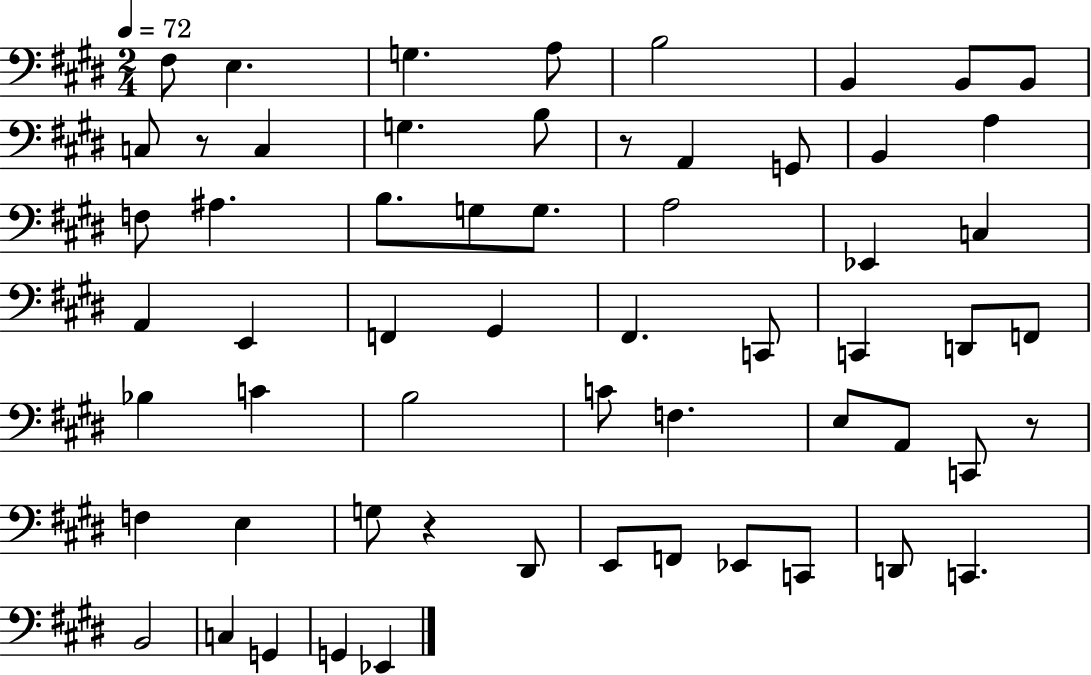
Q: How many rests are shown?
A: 4